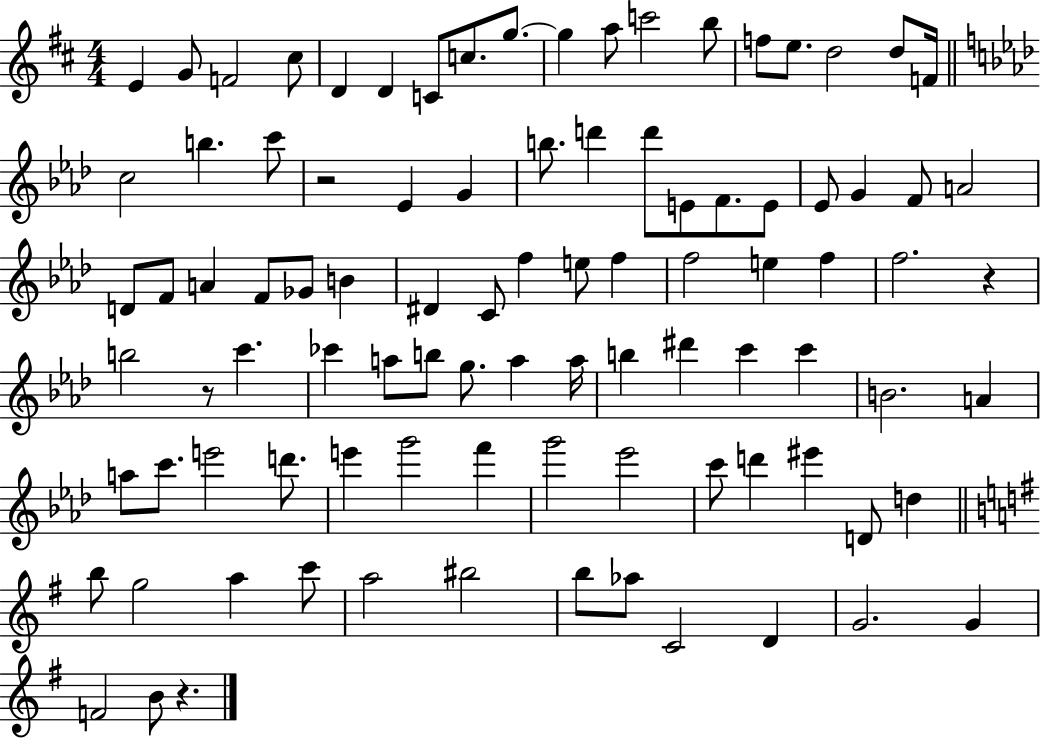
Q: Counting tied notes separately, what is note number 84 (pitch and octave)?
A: Ab5